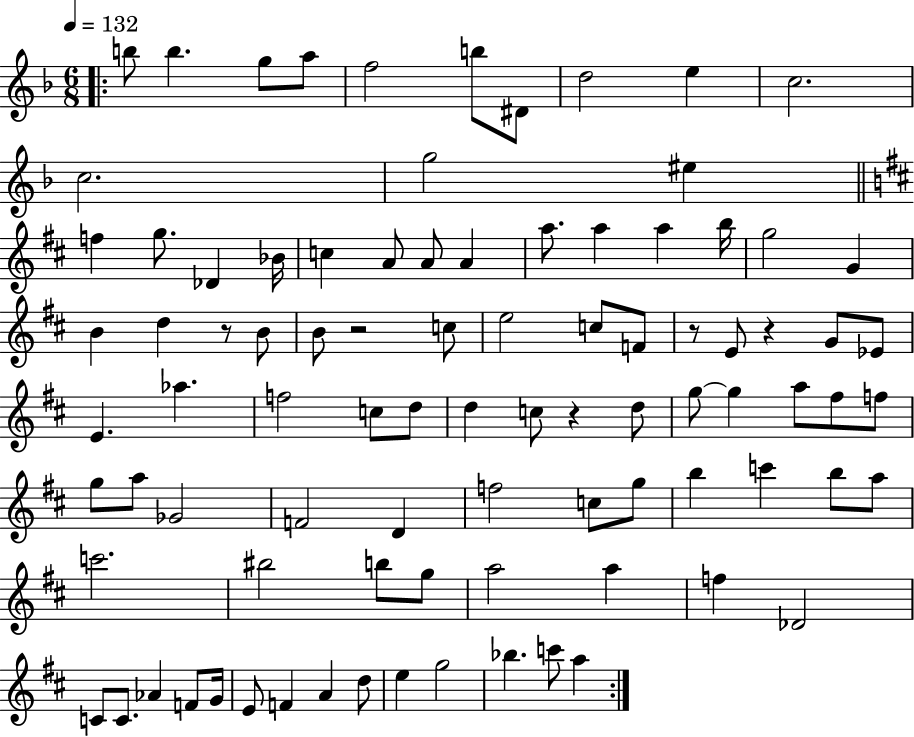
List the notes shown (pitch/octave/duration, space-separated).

B5/e B5/q. G5/e A5/e F5/h B5/e D#4/e D5/h E5/q C5/h. C5/h. G5/h E#5/q F5/q G5/e. Db4/q Bb4/s C5/q A4/e A4/e A4/q A5/e. A5/q A5/q B5/s G5/h G4/q B4/q D5/q R/e B4/e B4/e R/h C5/e E5/h C5/e F4/e R/e E4/e R/q G4/e Eb4/e E4/q. Ab5/q. F5/h C5/e D5/e D5/q C5/e R/q D5/e G5/e G5/q A5/e F#5/e F5/e G5/e A5/e Gb4/h F4/h D4/q F5/h C5/e G5/e B5/q C6/q B5/e A5/e C6/h. B#5/h B5/e G5/e A5/h A5/q F5/q Db4/h C4/e C4/e. Ab4/q F4/e G4/s E4/e F4/q A4/q D5/e E5/q G5/h Bb5/q. C6/e A5/q